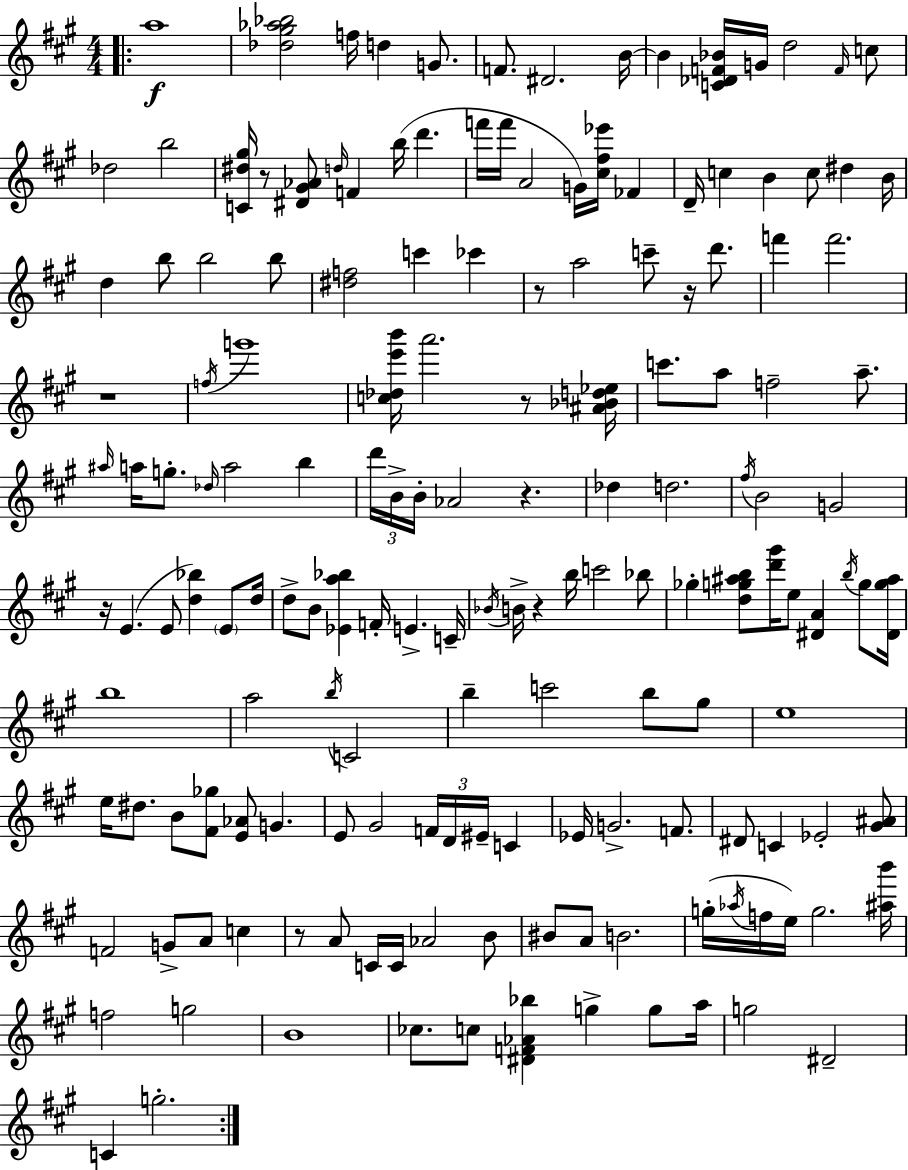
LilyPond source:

{
  \clef treble
  \numericTimeSignature
  \time 4/4
  \key a \major
  \repeat volta 2 { \bar ".|:" a''1\f | <des'' gis'' aes'' bes''>2 f''16 d''4 g'8. | f'8. dis'2. b'16~ | b'4 <c' des' f' bes'>16 g'16 d''2 \grace { f'16 } c''8 | \break des''2 b''2 | <c' dis'' gis''>16 r8 <dis' gis' aes'>8 \grace { d''16 } f'4 b''16( d'''4. | f'''16 f'''16 a'2 g'16) <cis'' fis'' ees'''>16 fes'4 | d'16-- c''4 b'4 c''8 dis''4 b'16 | \break d''4 b''8 b''2 b''8 | <dis'' f''>2 c'''4 ces'''4 | r8 a''2 c'''8-- r16 d'''8. | f'''4 f'''2. | \break r1 | \acciaccatura { f''16 } g'''1 | <c'' des'' e''' b'''>16 a'''2. r8 <ais' bes' d'' ees''>16 | c'''8. a''8 f''2-- a''8.-- | \break \grace { ais''16 } a''16 g''8.-. \grace { des''16 } a''2 b''4 | \tuplet 3/2 { d'''16 b'16-> b'16-. } aes'2 r4. | des''4 d''2. | \acciaccatura { fis''16 } b'2 g'2 | \break r16 e'4.( e'8 <d'' bes''>4) \parenthesize e'8 d''16 | d''8-> b'8 <ees' a'' bes''>4 f'16-. e'4.-> c'16-- | \acciaccatura { bes'16 } b'16-> r4 b''16 c'''2 bes''8 | ges''4-. <d'' g'' ais'' b''>8 <d''' gis'''>16 e''8 <dis' a'>4 \acciaccatura { b''16 } g''8 <dis' g'' ais''>16 | \break b''1 | a''2 \acciaccatura { b''16 } c'2 | b''4-- c'''2 b''8 gis''8 | e''1 | \break e''16 dis''8. b'8 <fis' ges''>8 <e' aes'>8 g'4. | e'8 gis'2 \tuplet 3/2 { f'16 d'16 eis'16-- } c'4 | ees'16 g'2.-> f'8. | dis'8 c'4 ees'2-. <gis' ais'>8 | \break f'2 g'8-> a'8 c''4 | r8 a'8 c'16 c'16 aes'2 b'8 | bis'8 a'8 b'2. | g''16-.( \acciaccatura { aes''16 } f''16 e''16) g''2. <ais'' b'''>16 | \break f''2 g''2 | b'1 | ces''8. c''8 <dis' f' aes' bes''>4 g''4-> g''8 a''16 | g''2 dis'2-- | \break c'4 g''2.-. | }
}